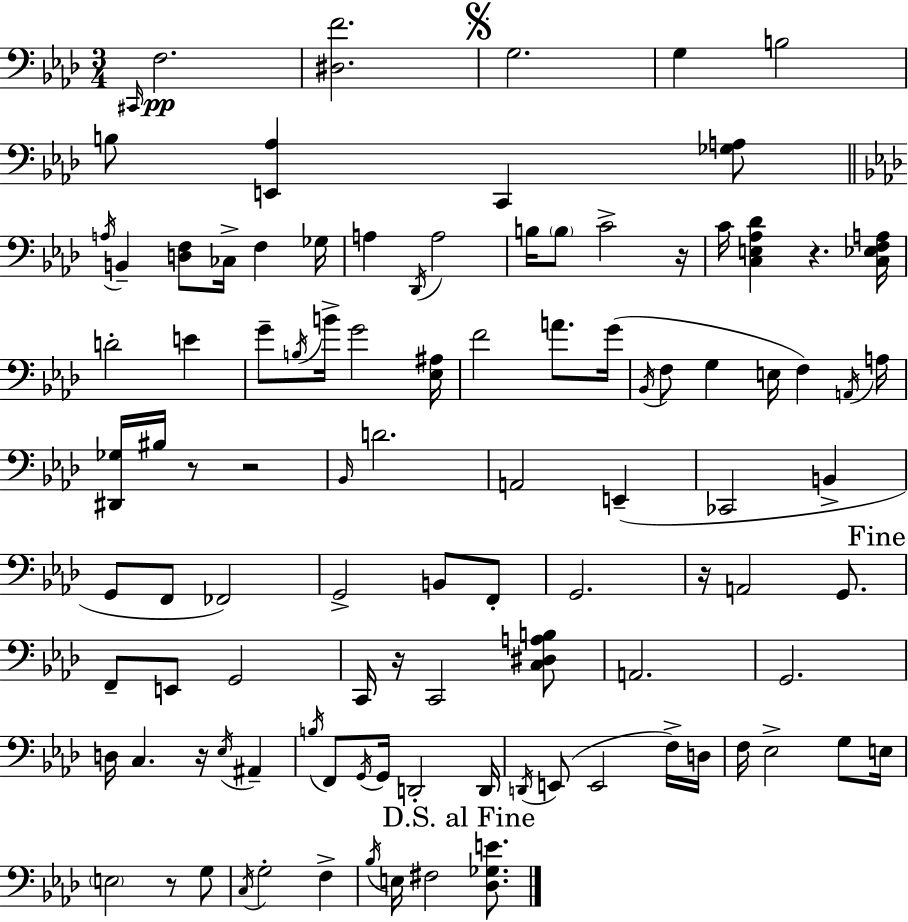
{C#2/s} F3/h. [D#3,F4]/h. G3/h. G3/q B3/h B3/e [E2,Ab3]/q C2/q [Gb3,A3]/e {A3/s} B2/q [D3,F3]/e Cb3/s F3/q Gb3/s A3/q {Db2/s} A3/h B3/s B3/e C4/h R/s C4/s [C3,E3,Ab3,Db4]/q R/q. [C3,Eb3,F3,A3]/s D4/h E4/q G4/e {B3/s} B4/s G4/h [Eb3,A#3]/s F4/h A4/e. G4/s {Bb2/s} F3/e G3/q E3/s F3/q {A2/s} A3/s [D#2,Gb3]/s B#3/s R/e R/h {Bb2/s} D4/h. A2/h E2/q Cb2/h B2/q G2/e F2/e Fb2/h G2/h B2/e F2/e G2/h. R/s A2/h G2/e. F2/e E2/e G2/h C2/s R/s C2/h [C3,D#3,A3,B3]/e A2/h. G2/h. D3/s C3/q. R/s {Eb3/s} A#2/q {B3/s} F2/e {G2/s} G2/s D2/h D2/s {D2/s} E2/e E2/h F3/s D3/s F3/s Eb3/h G3/e E3/s E3/h R/e G3/e {C3/s} G3/h F3/q {Bb3/s} E3/s F#3/h [Db3,Gb3,E4]/e.